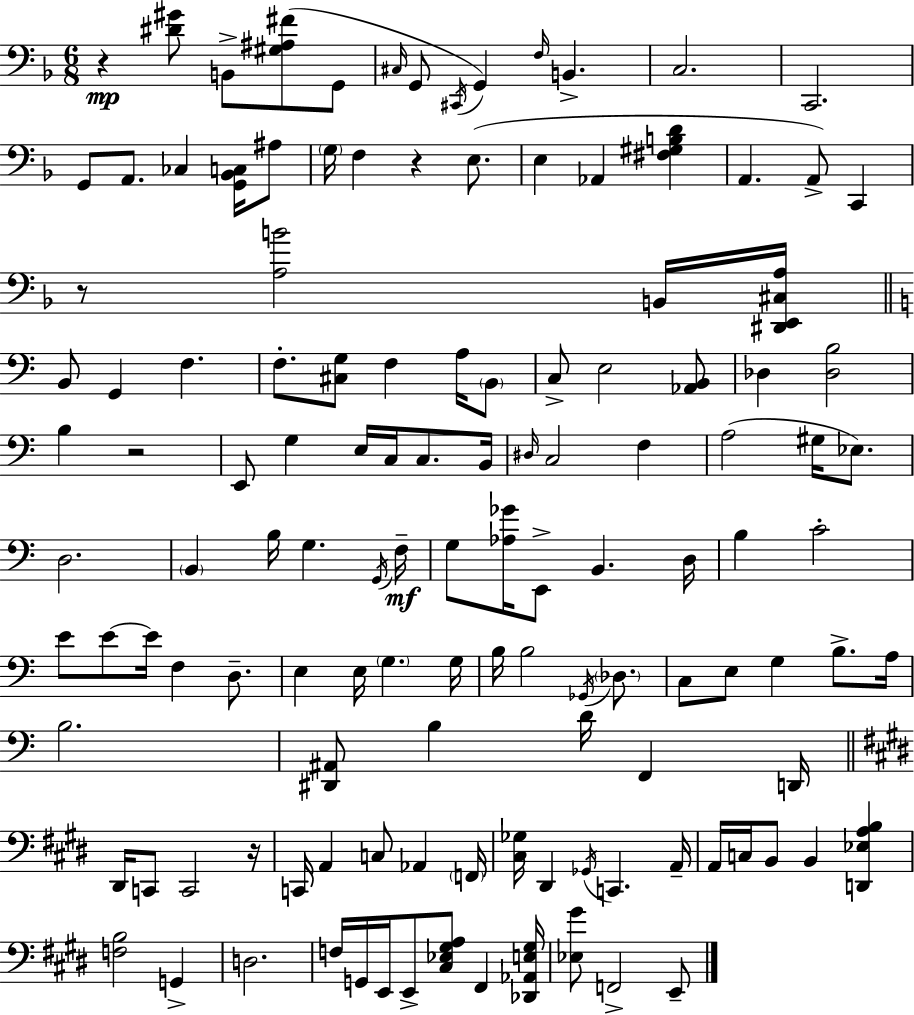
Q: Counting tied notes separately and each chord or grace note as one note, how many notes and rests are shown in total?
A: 128